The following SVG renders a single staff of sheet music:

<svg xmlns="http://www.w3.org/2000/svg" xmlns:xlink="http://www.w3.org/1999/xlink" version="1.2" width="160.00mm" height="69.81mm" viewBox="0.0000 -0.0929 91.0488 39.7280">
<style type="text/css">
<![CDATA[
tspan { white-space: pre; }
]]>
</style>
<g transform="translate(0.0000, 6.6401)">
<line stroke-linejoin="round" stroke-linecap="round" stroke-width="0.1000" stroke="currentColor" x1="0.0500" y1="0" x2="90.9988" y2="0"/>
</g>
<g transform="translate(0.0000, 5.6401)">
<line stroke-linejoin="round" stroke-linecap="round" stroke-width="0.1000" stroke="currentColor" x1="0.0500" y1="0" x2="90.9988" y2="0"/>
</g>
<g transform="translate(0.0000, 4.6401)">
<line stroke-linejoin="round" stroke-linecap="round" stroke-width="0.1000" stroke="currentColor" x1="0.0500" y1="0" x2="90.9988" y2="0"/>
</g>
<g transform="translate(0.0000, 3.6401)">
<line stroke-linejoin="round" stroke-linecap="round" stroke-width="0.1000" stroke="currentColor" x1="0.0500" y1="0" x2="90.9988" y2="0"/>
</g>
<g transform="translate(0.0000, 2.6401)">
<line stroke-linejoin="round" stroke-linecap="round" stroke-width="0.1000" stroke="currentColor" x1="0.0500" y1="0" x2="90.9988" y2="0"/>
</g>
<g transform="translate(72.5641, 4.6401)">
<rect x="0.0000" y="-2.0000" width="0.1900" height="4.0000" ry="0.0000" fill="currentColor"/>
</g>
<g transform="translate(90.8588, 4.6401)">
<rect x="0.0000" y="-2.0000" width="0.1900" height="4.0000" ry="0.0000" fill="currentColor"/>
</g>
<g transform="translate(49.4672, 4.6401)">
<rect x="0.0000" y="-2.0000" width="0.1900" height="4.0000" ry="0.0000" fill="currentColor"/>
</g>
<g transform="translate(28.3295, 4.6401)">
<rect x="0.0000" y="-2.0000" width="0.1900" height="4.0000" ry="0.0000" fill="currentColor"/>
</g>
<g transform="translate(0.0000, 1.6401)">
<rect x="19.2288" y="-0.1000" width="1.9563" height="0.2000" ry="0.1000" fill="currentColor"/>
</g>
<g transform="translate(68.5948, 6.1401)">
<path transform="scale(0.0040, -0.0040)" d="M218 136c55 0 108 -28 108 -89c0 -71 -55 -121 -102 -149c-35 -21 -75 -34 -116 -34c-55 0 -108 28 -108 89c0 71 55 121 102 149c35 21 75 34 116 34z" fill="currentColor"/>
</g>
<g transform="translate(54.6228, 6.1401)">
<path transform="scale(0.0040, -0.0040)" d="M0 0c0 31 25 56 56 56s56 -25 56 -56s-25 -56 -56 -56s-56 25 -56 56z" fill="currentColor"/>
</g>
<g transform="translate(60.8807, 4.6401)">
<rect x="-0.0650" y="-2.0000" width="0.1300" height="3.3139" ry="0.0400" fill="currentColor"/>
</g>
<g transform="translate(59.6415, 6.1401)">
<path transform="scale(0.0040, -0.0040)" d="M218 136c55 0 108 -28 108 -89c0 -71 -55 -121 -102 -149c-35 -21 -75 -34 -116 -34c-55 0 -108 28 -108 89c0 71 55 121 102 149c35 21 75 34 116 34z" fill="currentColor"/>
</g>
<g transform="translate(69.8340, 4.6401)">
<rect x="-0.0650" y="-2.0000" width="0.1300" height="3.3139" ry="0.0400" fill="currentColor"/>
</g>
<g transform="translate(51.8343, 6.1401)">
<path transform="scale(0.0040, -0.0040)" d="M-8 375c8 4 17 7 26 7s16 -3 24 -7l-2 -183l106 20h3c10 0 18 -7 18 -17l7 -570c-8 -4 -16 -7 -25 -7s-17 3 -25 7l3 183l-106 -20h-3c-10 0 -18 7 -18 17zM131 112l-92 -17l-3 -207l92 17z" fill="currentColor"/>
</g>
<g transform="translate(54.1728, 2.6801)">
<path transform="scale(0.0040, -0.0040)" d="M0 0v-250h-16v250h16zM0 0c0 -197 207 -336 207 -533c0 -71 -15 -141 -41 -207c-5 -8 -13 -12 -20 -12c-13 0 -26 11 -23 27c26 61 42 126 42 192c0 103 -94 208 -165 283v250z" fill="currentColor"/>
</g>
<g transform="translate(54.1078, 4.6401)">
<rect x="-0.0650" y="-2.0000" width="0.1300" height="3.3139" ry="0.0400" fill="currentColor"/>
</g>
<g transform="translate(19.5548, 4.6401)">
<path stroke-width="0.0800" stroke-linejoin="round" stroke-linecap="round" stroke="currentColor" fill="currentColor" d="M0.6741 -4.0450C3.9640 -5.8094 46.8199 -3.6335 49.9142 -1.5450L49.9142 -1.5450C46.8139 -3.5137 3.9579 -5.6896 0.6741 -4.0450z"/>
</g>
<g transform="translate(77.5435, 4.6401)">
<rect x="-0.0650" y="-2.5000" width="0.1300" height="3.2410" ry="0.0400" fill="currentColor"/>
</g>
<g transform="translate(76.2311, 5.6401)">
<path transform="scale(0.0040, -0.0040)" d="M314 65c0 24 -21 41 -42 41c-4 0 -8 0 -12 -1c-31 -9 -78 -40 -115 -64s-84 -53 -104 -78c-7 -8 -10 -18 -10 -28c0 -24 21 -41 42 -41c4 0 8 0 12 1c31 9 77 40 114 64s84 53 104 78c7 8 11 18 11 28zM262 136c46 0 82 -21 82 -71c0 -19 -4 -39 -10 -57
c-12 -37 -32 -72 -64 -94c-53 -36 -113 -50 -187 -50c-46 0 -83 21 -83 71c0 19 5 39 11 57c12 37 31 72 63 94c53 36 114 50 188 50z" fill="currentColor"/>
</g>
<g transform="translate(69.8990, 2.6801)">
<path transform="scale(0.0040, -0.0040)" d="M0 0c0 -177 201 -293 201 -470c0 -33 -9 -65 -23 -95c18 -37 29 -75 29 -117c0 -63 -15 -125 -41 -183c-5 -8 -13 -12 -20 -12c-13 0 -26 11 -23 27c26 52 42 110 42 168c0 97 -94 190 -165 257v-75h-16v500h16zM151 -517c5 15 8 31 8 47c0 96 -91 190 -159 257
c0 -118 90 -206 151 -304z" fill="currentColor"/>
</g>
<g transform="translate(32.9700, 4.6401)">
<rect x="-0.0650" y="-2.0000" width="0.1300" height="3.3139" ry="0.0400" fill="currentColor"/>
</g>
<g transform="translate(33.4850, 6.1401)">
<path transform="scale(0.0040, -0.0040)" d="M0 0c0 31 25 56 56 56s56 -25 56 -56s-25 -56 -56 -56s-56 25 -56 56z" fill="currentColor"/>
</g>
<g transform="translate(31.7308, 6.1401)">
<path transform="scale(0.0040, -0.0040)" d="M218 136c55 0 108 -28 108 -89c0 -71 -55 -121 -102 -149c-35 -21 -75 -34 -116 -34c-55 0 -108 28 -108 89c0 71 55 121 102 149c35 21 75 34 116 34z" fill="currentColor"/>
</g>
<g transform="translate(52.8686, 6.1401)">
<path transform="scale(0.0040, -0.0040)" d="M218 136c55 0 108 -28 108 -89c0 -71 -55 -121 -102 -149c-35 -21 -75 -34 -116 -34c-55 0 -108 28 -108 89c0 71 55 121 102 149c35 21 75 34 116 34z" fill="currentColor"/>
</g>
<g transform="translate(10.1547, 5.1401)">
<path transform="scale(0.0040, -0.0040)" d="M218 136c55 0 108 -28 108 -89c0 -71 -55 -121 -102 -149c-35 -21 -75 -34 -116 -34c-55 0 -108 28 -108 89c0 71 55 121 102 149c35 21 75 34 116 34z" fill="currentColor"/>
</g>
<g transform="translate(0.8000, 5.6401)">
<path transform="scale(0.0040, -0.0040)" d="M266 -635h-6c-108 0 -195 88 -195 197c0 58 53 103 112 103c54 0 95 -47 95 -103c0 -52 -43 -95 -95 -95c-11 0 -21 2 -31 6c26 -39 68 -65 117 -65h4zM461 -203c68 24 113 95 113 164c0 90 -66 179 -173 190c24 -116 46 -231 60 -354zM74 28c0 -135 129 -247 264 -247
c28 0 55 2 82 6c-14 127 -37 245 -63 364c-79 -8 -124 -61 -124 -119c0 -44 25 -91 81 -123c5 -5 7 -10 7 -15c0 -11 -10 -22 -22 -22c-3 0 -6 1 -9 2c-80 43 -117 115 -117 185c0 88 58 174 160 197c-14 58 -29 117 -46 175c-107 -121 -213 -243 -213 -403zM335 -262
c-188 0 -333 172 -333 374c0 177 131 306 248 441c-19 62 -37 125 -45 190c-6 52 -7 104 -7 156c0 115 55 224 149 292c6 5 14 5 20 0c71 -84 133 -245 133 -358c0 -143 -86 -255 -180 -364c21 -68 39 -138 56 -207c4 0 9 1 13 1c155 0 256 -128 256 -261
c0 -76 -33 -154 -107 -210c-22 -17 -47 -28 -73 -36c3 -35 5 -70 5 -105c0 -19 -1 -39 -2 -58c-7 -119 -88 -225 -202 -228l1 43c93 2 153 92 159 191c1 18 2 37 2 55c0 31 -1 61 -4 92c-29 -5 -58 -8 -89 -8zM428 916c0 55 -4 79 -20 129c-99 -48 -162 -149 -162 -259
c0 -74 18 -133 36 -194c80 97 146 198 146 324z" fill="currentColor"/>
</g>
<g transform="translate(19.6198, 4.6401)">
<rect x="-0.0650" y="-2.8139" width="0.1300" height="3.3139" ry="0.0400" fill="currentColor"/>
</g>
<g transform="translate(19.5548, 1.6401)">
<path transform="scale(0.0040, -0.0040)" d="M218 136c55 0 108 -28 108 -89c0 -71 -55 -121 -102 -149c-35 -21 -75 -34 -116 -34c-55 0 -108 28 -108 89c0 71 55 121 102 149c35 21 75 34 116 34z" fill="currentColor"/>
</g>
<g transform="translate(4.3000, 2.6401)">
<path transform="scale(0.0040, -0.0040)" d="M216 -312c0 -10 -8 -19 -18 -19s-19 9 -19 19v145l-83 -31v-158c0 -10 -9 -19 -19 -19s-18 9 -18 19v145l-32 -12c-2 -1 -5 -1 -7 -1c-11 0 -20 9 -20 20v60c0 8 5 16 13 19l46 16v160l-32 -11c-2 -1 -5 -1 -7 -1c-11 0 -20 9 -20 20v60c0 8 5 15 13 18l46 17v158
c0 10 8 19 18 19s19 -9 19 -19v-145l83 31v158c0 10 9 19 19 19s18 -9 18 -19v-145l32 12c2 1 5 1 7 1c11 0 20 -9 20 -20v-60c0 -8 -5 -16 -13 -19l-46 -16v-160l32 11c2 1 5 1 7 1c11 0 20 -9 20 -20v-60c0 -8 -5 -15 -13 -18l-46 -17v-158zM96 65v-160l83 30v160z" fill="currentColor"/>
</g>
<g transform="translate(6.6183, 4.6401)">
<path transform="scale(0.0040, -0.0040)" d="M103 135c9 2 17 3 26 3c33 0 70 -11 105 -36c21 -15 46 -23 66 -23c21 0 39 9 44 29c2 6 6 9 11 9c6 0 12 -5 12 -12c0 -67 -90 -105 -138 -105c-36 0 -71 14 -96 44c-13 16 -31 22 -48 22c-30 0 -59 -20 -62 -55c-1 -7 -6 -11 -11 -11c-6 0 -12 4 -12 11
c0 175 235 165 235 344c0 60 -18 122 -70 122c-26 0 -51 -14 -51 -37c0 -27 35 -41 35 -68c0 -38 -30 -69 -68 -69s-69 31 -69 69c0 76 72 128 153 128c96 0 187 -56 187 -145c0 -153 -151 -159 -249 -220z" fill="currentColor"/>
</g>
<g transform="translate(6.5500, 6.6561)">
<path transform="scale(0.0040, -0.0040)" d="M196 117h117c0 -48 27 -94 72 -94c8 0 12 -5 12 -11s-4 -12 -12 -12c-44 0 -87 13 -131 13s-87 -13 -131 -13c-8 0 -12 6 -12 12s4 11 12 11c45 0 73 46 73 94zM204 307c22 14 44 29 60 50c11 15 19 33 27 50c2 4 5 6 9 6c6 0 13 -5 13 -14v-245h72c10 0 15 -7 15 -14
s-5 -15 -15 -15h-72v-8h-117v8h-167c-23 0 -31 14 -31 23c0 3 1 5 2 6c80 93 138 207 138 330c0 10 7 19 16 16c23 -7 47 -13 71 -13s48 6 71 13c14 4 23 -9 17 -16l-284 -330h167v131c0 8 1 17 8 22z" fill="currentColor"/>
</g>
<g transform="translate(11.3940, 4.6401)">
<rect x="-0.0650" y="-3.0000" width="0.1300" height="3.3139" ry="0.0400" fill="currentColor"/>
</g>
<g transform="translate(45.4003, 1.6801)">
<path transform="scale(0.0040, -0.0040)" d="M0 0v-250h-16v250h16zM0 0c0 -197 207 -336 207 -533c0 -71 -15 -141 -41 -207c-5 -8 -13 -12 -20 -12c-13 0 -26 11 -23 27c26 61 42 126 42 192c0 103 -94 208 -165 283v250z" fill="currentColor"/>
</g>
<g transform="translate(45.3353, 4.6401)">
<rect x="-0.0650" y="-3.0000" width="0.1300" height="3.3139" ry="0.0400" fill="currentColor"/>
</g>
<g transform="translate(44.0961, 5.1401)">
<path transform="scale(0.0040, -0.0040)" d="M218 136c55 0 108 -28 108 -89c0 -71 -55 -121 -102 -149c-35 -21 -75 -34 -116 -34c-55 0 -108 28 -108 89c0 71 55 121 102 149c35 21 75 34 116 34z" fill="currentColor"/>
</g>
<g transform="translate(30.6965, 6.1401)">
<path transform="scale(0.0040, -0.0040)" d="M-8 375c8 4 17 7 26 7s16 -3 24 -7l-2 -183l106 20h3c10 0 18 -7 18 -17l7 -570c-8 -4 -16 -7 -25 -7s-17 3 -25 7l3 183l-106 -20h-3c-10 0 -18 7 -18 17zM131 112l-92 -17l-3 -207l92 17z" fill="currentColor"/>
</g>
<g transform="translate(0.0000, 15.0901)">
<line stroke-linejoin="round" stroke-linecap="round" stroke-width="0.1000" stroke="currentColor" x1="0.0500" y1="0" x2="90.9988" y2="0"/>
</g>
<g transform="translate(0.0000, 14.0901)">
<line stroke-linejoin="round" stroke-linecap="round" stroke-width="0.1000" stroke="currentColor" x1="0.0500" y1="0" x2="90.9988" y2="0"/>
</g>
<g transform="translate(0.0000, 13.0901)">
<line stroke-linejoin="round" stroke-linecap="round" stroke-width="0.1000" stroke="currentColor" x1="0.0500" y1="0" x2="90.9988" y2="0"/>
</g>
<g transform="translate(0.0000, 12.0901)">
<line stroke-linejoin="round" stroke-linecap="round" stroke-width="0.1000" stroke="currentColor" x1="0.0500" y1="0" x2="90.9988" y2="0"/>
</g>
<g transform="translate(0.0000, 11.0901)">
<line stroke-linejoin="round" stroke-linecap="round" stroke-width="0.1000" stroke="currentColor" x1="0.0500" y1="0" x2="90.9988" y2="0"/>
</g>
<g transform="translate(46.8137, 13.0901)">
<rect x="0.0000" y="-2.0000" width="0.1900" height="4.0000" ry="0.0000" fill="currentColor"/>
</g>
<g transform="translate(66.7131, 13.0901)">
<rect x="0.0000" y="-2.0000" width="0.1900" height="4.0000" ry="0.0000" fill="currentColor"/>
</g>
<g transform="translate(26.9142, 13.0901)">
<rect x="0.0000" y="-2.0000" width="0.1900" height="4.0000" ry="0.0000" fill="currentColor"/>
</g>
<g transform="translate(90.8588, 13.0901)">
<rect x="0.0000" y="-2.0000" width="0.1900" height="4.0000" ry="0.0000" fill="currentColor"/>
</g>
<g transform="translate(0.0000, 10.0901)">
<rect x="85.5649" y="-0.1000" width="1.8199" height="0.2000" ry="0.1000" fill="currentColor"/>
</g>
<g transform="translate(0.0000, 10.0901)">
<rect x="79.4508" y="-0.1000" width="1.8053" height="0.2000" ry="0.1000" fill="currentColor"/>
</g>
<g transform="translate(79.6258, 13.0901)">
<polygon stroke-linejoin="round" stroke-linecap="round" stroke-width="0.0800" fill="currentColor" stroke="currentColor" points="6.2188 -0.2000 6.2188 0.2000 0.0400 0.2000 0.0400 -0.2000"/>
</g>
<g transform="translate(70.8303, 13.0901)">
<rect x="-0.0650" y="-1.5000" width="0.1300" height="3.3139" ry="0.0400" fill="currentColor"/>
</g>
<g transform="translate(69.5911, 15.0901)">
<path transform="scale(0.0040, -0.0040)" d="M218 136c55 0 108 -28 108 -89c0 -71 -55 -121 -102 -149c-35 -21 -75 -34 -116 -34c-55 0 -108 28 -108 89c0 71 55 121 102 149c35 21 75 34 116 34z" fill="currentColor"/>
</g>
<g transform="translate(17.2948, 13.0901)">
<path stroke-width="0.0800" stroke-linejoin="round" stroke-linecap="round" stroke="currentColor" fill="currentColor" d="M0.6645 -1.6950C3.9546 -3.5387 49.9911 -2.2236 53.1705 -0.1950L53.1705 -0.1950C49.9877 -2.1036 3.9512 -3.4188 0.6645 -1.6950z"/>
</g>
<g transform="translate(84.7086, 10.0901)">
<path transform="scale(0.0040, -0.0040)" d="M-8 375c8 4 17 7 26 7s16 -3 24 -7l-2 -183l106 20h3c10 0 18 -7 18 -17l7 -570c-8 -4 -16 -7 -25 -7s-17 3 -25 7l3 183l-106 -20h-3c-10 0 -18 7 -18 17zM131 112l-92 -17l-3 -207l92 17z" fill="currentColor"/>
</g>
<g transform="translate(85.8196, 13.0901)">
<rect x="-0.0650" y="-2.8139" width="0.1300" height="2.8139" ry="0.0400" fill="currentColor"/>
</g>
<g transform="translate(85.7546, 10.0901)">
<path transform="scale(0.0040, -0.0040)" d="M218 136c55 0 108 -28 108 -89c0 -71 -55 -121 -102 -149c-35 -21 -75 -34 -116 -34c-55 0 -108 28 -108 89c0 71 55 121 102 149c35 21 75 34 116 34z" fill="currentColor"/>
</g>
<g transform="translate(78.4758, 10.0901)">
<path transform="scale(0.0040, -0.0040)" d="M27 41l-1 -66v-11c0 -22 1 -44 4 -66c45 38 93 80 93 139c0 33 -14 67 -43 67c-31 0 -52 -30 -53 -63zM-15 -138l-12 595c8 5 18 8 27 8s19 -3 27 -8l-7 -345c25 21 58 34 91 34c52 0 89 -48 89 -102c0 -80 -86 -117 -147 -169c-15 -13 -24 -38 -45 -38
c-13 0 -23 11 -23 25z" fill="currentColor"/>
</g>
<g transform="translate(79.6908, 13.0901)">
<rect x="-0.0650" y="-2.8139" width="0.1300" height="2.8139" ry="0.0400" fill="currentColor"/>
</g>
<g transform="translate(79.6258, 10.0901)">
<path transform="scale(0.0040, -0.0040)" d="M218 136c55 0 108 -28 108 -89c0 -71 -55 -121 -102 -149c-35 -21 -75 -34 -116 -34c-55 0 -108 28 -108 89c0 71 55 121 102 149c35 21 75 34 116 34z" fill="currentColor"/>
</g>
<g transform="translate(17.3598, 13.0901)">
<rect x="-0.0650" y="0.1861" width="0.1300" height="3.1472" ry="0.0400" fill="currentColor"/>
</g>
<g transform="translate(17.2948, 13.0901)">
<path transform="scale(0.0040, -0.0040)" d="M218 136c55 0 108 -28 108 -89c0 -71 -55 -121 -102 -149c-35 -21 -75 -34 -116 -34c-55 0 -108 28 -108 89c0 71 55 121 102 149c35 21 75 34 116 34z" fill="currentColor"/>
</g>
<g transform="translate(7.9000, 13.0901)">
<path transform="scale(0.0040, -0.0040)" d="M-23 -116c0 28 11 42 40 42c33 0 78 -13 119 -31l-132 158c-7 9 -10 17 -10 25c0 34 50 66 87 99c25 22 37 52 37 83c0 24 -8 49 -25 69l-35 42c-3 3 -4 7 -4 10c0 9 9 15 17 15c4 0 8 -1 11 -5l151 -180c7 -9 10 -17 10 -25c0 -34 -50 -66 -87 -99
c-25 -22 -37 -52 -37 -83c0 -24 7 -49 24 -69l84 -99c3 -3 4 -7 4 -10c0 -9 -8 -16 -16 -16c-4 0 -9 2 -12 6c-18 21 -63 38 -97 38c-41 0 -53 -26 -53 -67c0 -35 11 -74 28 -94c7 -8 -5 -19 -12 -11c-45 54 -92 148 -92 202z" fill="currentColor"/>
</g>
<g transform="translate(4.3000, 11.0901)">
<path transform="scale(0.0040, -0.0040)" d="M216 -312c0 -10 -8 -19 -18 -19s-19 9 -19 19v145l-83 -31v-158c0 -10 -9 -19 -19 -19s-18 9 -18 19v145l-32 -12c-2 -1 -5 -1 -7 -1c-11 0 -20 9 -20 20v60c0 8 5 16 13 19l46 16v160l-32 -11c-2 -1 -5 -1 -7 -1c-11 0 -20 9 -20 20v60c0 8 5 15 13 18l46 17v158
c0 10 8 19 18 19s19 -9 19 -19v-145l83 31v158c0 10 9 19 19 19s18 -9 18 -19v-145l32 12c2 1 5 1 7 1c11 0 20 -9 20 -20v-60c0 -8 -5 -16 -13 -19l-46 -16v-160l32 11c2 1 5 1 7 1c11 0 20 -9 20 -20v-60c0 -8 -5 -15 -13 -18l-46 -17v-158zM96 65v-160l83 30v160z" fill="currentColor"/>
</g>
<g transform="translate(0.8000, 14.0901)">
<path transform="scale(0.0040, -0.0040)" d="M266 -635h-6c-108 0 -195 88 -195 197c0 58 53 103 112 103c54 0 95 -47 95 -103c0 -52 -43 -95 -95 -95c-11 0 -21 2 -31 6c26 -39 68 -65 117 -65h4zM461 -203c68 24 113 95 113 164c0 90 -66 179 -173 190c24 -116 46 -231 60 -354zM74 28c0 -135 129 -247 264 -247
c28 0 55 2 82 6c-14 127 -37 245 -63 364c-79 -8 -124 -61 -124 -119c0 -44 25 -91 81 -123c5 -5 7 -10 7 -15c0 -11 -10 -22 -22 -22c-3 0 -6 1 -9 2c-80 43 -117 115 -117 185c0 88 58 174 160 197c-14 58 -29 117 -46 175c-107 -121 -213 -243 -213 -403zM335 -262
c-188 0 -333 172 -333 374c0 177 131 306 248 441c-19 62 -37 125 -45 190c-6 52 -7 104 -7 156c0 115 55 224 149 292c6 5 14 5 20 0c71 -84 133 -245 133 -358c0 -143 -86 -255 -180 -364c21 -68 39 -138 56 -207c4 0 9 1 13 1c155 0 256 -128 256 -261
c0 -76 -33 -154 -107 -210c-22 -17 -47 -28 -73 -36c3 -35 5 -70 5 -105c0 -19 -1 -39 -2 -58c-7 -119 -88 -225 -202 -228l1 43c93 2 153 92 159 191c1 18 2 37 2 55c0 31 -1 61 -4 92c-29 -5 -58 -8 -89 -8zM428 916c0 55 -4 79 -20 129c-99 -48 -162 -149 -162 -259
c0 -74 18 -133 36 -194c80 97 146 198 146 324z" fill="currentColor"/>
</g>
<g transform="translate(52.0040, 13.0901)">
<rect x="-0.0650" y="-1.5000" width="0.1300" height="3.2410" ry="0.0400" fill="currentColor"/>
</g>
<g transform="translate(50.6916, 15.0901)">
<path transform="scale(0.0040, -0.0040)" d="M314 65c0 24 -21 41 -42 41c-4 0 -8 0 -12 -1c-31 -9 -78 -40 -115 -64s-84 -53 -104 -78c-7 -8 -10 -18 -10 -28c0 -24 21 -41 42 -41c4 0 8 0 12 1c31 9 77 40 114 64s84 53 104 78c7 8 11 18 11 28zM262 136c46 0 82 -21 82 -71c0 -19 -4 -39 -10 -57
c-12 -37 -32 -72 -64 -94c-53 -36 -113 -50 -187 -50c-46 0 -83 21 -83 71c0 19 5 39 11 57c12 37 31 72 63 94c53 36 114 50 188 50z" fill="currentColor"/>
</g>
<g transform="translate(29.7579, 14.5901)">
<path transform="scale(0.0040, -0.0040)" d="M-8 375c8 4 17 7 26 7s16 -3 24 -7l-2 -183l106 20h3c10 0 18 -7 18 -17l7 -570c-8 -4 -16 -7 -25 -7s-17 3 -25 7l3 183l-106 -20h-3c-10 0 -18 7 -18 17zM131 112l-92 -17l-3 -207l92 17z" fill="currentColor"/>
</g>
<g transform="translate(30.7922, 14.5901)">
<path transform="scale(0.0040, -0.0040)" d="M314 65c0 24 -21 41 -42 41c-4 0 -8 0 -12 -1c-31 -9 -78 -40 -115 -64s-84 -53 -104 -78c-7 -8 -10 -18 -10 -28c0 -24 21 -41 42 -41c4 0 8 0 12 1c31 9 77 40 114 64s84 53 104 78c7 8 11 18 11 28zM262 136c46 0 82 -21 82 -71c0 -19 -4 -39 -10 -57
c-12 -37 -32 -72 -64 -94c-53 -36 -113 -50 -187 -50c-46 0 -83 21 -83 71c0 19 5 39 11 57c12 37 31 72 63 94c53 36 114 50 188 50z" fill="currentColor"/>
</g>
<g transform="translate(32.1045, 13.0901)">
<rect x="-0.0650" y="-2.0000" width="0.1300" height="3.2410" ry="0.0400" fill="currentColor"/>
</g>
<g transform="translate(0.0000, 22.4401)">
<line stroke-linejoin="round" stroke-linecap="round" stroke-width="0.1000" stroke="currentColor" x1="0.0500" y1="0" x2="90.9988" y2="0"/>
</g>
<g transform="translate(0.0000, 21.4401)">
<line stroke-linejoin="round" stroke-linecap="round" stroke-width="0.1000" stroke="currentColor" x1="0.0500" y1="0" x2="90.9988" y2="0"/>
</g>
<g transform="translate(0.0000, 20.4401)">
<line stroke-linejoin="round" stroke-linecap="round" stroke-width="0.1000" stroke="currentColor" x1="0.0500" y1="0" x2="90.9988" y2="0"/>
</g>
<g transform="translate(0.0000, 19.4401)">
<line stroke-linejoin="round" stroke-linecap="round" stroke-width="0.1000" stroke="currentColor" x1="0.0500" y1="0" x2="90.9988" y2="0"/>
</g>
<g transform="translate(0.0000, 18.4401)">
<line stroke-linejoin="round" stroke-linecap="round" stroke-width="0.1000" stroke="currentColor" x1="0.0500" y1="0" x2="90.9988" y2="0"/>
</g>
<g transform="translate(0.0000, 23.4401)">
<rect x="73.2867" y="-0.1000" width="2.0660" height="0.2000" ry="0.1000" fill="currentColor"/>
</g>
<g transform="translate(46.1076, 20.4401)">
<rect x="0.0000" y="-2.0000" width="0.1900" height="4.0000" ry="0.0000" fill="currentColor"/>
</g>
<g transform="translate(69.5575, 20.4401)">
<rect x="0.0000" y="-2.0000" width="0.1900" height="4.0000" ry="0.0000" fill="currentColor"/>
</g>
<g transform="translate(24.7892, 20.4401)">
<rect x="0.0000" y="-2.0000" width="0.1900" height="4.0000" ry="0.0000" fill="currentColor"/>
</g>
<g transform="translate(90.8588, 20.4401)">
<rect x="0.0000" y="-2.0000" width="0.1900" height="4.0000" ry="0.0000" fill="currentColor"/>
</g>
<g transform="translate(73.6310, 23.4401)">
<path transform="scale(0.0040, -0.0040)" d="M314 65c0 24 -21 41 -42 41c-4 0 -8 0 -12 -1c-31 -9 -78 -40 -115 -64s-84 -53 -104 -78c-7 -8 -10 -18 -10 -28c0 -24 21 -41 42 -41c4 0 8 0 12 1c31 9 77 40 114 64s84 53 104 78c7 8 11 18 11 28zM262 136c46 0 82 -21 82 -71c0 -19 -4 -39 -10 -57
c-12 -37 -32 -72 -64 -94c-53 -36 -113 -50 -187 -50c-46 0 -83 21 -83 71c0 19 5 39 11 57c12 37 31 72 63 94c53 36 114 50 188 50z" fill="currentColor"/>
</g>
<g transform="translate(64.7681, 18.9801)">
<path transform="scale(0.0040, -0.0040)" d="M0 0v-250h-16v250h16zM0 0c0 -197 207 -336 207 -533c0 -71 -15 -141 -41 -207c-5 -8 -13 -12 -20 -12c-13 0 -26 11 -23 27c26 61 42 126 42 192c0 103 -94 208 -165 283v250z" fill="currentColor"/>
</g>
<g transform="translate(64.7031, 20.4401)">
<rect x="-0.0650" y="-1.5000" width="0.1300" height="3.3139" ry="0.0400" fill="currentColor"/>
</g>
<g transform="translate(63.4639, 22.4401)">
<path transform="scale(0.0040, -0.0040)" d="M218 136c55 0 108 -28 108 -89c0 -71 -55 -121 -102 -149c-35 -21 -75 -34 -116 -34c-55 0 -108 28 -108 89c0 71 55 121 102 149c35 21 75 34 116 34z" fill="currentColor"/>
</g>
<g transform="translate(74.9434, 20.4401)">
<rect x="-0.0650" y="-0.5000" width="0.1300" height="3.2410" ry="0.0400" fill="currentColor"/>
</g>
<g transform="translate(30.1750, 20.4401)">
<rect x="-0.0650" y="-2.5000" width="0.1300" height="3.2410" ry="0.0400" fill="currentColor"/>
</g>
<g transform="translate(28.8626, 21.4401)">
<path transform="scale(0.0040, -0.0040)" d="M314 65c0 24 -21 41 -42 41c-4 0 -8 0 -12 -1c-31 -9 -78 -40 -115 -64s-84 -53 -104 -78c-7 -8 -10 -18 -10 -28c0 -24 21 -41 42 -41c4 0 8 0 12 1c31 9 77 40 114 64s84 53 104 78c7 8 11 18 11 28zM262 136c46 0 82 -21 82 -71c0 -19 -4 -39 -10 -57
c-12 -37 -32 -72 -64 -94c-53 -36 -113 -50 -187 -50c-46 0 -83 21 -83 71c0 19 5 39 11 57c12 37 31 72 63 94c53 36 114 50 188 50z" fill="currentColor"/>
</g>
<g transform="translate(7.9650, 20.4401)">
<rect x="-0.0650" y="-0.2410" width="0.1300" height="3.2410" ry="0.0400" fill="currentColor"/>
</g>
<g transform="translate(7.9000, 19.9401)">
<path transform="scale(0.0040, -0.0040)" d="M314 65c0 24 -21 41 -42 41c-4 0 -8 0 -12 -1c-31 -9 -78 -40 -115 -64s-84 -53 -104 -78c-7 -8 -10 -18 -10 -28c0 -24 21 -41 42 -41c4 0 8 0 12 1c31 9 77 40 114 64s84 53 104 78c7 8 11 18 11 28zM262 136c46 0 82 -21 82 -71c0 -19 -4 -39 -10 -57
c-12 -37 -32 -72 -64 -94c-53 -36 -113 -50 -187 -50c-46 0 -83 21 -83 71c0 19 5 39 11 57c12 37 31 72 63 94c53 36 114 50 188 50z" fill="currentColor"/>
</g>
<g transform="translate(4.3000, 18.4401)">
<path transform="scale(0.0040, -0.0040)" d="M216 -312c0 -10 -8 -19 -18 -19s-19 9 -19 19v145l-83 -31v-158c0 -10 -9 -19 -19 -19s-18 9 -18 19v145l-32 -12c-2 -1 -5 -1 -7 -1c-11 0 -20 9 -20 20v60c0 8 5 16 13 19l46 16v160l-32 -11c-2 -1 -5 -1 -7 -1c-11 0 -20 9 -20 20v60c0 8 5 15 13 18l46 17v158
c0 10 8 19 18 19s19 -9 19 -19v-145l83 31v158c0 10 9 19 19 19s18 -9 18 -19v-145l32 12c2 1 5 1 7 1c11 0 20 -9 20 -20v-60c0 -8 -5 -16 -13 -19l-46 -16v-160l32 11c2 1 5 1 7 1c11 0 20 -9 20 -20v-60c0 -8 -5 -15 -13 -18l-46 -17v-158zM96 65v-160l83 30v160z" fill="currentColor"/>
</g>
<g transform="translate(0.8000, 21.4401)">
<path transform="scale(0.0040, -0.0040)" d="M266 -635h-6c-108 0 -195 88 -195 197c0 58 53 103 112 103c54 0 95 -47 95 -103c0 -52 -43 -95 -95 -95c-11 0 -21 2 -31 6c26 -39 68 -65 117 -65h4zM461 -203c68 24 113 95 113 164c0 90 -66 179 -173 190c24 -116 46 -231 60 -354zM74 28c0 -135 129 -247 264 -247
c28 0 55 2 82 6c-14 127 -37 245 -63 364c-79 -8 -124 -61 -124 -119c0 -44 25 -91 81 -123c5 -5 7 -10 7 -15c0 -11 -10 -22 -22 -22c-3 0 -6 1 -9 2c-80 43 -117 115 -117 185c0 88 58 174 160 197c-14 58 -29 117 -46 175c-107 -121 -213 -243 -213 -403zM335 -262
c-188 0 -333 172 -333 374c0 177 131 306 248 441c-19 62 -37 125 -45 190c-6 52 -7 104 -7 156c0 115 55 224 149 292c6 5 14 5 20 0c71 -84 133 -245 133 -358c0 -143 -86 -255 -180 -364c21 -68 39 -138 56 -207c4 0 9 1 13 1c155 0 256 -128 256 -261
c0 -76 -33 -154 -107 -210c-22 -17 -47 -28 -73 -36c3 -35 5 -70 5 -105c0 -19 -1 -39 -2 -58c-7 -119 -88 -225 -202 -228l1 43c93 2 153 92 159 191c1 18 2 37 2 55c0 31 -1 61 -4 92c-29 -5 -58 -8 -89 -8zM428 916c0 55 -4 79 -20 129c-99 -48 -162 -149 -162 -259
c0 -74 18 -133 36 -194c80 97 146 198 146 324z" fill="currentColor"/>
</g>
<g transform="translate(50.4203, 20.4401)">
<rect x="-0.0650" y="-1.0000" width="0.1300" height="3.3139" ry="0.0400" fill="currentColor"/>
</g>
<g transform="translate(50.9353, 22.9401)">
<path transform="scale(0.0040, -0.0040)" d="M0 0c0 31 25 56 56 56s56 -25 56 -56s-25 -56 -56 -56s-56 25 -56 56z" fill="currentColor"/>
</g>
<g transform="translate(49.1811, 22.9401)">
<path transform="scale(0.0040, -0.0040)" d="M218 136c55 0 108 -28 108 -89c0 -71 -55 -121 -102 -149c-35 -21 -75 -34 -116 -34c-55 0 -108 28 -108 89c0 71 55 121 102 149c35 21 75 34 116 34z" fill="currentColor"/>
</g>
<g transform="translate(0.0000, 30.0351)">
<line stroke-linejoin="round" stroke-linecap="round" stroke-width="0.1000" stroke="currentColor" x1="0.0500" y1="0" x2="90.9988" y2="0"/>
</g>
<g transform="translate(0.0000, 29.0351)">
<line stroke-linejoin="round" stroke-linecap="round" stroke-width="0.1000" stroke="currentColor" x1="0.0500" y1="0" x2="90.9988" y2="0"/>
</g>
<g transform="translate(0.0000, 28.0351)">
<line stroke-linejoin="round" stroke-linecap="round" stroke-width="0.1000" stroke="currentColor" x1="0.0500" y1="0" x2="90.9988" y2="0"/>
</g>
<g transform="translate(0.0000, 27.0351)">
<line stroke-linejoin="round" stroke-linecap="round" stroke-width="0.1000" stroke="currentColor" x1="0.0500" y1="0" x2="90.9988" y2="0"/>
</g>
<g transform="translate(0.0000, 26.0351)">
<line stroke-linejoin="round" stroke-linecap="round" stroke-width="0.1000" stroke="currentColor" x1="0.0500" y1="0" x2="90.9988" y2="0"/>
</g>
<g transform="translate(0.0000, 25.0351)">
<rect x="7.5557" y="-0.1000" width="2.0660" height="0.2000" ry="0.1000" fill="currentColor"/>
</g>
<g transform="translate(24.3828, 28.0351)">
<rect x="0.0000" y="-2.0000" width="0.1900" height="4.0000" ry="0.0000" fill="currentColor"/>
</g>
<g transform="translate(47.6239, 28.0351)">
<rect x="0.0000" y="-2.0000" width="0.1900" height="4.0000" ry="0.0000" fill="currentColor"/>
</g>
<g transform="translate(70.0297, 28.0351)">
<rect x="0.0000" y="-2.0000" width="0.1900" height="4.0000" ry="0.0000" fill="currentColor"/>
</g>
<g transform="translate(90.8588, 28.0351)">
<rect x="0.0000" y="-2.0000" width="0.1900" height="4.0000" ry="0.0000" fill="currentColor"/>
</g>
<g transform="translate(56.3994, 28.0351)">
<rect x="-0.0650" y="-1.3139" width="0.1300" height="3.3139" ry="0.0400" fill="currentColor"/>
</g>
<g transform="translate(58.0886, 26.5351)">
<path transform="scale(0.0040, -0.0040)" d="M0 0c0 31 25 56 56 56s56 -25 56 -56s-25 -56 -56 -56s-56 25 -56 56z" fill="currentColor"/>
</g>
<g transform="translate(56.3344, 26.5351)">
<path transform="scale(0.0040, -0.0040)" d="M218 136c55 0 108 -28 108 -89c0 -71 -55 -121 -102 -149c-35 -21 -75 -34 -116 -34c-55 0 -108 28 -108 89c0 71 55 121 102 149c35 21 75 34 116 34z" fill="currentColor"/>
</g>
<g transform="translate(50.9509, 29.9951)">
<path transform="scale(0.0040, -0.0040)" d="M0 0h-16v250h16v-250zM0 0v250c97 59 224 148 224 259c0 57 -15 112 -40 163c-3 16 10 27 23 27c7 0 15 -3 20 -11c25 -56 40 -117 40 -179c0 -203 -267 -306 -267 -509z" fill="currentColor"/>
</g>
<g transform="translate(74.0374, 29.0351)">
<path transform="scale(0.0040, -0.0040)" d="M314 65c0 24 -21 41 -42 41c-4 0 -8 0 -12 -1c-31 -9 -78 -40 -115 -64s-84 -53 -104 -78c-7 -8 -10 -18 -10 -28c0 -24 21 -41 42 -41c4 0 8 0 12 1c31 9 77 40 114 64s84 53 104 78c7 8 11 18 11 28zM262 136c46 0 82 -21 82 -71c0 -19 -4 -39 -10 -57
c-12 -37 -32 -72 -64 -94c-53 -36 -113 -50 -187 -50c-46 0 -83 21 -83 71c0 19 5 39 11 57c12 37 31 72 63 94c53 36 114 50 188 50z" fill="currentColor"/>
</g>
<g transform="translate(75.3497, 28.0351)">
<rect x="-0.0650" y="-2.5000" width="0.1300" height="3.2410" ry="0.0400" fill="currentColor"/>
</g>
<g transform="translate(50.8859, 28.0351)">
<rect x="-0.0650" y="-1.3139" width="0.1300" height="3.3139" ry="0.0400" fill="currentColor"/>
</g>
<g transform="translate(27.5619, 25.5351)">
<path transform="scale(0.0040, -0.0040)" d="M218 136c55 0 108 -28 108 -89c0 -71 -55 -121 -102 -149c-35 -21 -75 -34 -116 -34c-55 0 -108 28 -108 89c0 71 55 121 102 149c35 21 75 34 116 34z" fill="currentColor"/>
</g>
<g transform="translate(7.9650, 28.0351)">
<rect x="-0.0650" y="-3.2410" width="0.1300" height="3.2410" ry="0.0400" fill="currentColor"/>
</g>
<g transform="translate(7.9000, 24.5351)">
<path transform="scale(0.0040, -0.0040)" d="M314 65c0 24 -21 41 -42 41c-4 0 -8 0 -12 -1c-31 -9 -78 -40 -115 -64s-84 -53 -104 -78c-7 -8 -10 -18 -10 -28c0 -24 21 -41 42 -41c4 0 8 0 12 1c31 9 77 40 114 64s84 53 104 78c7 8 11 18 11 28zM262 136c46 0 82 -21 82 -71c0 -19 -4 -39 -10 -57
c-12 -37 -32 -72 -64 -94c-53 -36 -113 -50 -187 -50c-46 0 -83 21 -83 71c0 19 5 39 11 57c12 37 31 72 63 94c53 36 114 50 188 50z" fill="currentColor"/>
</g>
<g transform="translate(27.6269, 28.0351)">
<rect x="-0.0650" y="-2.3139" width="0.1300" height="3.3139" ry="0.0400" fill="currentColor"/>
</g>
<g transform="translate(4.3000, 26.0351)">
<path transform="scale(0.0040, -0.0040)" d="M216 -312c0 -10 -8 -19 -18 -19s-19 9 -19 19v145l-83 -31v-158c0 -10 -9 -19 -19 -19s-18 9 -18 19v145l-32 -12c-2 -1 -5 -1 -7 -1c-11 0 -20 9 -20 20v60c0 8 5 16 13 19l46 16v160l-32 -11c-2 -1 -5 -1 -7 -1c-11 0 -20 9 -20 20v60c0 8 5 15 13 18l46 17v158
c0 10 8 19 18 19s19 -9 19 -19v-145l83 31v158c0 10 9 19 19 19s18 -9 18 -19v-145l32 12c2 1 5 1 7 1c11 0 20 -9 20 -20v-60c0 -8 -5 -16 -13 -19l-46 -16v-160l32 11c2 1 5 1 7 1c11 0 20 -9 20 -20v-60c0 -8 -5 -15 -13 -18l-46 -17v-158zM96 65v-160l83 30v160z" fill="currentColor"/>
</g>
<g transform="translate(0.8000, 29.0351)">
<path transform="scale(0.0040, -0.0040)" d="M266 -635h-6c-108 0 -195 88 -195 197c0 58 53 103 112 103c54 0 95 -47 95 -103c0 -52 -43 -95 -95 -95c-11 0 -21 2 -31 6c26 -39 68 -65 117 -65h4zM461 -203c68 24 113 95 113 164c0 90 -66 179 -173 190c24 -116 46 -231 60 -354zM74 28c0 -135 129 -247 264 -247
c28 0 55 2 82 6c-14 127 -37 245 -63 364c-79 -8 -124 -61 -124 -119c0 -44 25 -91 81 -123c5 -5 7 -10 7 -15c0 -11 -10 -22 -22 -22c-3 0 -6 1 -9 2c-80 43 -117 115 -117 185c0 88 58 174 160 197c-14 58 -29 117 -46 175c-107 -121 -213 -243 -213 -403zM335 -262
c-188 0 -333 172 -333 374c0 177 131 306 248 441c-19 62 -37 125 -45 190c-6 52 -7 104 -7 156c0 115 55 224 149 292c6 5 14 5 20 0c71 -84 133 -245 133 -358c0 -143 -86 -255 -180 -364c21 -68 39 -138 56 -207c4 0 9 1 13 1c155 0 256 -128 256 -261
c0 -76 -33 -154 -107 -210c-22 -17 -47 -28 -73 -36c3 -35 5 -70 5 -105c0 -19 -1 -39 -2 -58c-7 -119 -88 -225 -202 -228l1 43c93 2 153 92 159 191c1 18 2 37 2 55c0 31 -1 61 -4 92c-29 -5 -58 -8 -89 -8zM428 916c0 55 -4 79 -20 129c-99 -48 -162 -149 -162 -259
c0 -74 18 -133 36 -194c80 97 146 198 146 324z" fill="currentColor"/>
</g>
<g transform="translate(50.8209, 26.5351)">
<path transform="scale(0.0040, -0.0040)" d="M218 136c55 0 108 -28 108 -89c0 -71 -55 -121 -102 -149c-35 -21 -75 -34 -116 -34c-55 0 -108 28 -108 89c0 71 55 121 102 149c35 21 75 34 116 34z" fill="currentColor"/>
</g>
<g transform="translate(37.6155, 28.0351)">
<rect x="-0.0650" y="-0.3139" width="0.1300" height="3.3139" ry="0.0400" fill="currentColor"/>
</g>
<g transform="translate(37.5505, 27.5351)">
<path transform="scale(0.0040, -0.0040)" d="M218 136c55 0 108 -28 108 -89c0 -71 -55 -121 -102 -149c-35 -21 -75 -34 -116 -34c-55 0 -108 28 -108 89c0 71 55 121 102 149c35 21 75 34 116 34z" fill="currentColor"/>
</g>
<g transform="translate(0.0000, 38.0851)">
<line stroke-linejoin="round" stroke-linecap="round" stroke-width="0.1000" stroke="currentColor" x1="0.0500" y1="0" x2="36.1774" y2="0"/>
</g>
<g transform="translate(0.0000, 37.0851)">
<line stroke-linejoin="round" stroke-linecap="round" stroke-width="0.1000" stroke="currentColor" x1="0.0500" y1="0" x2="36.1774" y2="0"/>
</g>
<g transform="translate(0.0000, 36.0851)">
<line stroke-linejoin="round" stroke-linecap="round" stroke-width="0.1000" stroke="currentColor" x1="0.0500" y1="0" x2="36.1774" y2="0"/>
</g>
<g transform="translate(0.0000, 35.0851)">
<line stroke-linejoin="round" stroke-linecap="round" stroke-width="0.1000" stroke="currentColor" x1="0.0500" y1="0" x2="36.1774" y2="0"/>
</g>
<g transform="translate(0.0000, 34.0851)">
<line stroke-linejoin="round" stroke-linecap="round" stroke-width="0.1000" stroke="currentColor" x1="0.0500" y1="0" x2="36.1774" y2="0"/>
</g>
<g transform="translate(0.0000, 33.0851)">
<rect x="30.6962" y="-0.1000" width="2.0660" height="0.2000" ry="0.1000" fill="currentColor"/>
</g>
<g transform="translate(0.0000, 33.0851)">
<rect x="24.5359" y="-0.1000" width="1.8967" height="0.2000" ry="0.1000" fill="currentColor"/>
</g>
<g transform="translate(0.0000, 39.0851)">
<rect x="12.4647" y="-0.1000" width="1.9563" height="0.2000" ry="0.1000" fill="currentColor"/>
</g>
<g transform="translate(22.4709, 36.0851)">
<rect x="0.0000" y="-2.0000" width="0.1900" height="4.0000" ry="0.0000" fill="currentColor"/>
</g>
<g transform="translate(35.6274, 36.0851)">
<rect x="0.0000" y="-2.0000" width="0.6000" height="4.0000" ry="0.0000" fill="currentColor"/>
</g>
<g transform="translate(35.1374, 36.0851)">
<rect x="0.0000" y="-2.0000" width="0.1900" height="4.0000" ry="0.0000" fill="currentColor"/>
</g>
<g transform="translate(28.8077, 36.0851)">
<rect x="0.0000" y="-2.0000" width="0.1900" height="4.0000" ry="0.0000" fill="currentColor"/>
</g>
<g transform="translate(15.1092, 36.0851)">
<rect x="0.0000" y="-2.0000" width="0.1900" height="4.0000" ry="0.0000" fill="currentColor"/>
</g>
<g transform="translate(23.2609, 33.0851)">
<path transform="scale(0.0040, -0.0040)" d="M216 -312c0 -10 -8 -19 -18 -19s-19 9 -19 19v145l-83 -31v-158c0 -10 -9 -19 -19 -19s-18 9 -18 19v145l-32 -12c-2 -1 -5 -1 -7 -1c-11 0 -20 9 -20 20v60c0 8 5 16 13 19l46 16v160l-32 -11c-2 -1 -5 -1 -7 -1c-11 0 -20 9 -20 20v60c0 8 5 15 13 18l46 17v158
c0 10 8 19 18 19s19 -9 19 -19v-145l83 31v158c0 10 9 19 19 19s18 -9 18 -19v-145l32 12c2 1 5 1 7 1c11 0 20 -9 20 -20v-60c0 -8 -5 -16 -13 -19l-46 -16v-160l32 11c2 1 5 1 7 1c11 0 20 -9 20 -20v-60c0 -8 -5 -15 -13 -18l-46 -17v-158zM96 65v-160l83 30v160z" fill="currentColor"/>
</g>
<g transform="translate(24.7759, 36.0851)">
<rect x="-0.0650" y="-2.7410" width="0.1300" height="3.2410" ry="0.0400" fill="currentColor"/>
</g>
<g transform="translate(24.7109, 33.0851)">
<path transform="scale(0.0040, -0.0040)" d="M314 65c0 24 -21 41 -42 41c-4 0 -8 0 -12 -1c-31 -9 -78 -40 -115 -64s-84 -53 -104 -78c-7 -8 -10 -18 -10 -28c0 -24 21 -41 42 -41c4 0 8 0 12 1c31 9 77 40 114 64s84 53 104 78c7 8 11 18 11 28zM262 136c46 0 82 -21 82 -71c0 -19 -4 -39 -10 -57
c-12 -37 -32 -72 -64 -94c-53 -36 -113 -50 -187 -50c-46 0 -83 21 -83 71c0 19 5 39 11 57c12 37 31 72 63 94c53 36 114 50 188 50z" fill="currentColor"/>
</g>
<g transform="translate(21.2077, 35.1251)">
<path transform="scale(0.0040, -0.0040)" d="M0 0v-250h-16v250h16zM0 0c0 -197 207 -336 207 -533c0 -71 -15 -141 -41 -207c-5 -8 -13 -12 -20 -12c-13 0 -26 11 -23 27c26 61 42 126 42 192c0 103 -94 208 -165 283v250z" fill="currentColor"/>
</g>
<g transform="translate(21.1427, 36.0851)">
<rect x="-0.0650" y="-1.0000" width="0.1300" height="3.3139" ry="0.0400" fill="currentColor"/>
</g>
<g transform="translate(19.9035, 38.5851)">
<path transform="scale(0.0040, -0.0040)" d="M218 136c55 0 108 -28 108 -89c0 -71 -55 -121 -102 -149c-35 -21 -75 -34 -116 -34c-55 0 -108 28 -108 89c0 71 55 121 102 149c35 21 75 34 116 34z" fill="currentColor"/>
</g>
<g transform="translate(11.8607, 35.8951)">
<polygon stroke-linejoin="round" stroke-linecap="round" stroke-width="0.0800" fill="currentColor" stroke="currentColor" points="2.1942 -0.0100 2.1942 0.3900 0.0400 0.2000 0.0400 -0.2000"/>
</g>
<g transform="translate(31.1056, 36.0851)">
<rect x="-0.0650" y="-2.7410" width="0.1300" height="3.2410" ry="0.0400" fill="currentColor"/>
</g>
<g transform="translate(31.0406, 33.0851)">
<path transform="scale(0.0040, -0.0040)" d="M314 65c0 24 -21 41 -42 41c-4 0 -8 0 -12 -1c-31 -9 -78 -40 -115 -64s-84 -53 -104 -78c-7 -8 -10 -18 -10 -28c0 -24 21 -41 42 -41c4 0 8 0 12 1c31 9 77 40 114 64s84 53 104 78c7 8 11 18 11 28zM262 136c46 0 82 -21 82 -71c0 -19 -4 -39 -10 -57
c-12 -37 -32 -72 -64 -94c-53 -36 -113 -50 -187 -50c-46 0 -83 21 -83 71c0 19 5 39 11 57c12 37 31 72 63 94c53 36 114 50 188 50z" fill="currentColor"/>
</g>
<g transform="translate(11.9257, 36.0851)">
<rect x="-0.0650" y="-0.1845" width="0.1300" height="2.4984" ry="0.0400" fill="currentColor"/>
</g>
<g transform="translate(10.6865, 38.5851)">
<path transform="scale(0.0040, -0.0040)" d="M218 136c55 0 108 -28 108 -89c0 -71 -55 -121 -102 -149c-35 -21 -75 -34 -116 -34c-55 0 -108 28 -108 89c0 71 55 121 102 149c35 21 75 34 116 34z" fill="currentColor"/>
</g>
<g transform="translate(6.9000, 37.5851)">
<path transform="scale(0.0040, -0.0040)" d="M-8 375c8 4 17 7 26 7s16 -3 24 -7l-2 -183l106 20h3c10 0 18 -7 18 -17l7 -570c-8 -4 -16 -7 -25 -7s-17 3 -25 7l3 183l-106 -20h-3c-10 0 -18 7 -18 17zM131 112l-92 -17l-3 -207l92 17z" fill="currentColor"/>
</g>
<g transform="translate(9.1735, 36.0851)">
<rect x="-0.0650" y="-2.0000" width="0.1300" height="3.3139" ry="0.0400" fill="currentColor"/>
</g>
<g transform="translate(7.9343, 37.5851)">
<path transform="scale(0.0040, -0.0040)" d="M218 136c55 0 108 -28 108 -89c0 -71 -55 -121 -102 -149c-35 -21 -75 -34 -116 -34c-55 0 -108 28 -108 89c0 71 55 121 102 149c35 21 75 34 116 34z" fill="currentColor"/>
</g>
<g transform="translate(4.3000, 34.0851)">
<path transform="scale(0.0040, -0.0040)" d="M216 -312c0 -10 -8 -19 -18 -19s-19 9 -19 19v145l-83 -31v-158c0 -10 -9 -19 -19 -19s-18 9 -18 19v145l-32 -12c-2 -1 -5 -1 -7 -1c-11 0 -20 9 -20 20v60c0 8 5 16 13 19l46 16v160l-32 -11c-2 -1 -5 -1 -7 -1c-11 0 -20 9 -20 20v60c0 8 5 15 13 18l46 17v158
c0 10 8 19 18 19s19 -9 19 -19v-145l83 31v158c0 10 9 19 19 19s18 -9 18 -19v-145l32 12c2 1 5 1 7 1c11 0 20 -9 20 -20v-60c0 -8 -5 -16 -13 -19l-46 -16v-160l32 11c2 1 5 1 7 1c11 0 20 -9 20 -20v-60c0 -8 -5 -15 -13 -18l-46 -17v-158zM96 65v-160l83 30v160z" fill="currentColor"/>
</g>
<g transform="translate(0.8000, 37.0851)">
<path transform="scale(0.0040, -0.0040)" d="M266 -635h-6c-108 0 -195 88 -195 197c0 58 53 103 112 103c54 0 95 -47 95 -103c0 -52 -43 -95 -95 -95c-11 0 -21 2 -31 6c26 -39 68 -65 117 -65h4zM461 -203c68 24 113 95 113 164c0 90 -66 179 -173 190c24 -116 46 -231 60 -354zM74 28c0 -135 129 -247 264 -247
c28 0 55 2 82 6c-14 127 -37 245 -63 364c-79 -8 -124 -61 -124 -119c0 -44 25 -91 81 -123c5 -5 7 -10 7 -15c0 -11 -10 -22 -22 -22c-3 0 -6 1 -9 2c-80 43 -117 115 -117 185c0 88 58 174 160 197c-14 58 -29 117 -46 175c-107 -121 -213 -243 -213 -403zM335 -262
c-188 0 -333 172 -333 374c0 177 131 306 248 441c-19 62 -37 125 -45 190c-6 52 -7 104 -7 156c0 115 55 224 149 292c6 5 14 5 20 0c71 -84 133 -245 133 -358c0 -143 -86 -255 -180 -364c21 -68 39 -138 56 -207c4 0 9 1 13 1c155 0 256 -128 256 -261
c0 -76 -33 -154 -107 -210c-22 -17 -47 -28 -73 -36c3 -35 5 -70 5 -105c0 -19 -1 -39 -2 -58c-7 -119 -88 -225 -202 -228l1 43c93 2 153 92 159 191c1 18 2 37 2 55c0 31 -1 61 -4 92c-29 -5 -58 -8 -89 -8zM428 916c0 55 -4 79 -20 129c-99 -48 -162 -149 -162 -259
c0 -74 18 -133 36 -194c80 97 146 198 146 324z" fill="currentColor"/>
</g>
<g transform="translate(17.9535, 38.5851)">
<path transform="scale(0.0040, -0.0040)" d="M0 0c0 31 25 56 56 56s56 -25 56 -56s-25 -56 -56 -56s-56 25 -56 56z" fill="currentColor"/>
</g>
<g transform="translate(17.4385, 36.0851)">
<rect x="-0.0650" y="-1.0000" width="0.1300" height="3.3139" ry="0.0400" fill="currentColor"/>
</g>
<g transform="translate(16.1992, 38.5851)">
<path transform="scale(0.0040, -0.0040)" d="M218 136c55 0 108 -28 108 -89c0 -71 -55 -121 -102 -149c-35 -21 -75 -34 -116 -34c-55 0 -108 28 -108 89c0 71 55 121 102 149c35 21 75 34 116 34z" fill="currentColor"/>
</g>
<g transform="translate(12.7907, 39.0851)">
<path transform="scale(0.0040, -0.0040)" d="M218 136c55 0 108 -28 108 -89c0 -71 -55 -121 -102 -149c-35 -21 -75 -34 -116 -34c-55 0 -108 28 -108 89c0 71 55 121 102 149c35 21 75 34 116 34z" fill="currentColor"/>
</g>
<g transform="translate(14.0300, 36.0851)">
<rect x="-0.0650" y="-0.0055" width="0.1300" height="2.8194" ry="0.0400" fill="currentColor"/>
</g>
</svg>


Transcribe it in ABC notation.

X:1
T:
M:2/4
L:1/8
K:G
A2 (a2 | =F3 A | =F3/2 =F2 =F/2) | G4 |
z2 (B2 | =F4 | E4 | E2) _a =a |
c4 | G4 | D3 E | C4 |
b4 | g2 c2 | e e3 | G4 |
=F2 D C | D3 D | ^a4 | a4 |]